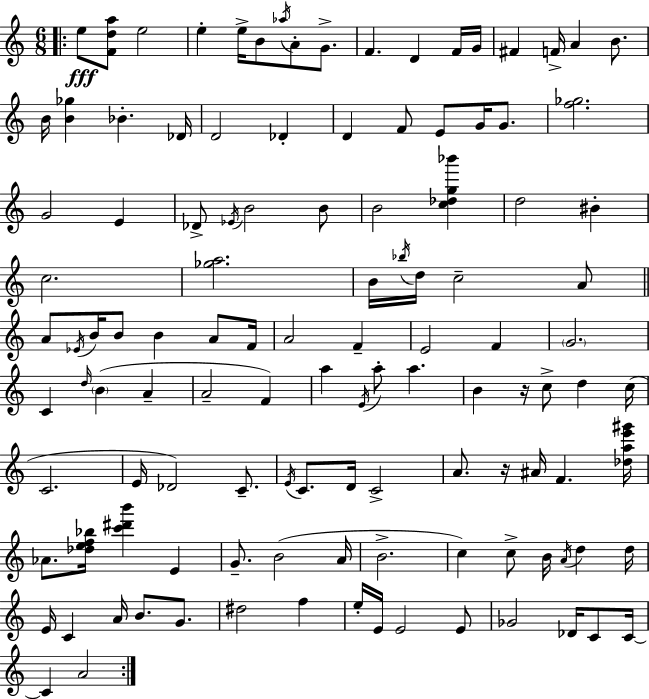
{
  \clef treble
  \numericTimeSignature
  \time 6/8
  \key c \major
  \repeat volta 2 { \bar ".|:" e''8\fff <f' d'' a''>8 e''2 | e''4-. e''16-> b'8 \acciaccatura { aes''16 } a'8-. g'8.-> | f'4. d'4 f'16 g'16 | fis'4 f'16-> a'4 b'8. | \break b'16 <b' ges''>4 bes'4.-. des'16 | d'2 des'4-. | d'4 f'8 e'8 g'16 g'8. | <f'' ges''>2. | \break g'2 e'4 | des'8-> \acciaccatura { ees'16 } b'2 b'8 | b'2 <c'' des'' g'' bes'''>4 | d''2 bis'4-. | \break c''2. | <ges'' a''>2. | b'16 \acciaccatura { bes''16 } d''16 c''2-- a'8 | \bar "||" \break \key c \major a'8 \acciaccatura { ees'16 } b'16 b'8 b'4 a'8 f'16 | a'2 f'4-- | e'2 f'4 | \parenthesize g'2. | \break c'4 \grace { d''16 } \parenthesize b'4( a'4-- | a'2-- f'4) | a''4 \acciaccatura { e'16 } a''8-. a''4. | b'4 r16 c''8-> d''4 c''16( | \break c'2. | e'16 des'2) c'8.-- | \acciaccatura { e'16 } c'8. d'16 c'2-> | a'8. r16 ais'16 f'4. <des'' a'' e''' gis'''>16 | \break aes'8. <des'' e'' f'' bes''>16 <c''' dis''' b'''>4 e'4 | g'8.-- b'2( a'16 | b'2.-> | c''4) c''8-> b'16 \acciaccatura { a'16 } d''4 d''16 | \break e'16 c'4 a'16 b'8. g'8. | dis''2 f''4 | e''16-. e'16 e'2 e'8 | ges'2 des'16 c'8 c'16~ | \break c'4 a'2 | }
}